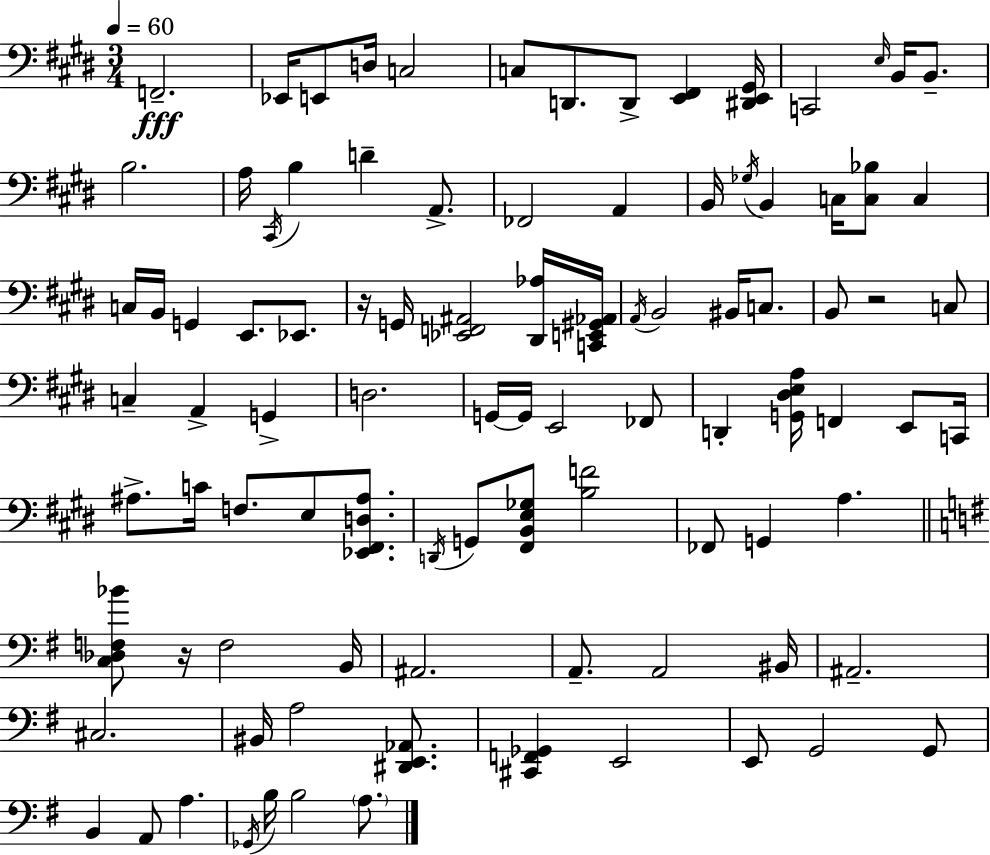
{
  \clef bass
  \numericTimeSignature
  \time 3/4
  \key e \major
  \tempo 4 = 60
  f,2.--\fff | ees,16 e,8 d16 c2 | c8 d,8. d,8-> <e, fis,>4 <dis, e, gis,>16 | c,2 \grace { e16 } b,16 b,8.-- | \break b2. | a16 \acciaccatura { cis,16 } b4 d'4-- a,8.-> | fes,2 a,4 | b,16 \acciaccatura { ges16 } b,4 c16 <c bes>8 c4 | \break c16 b,16 g,4 e,8. ees,8. | r16 g,16 <ees, f, ais,>2 <dis, aes>16 <c, e, gis, aes,>16 | \acciaccatura { a,16 } b,2 bis,16 c8. | b,8 r2 c8 | \break c4-- a,4-> g,4-> | d2. | g,16~ g,16 e,2 fes,8 | d,4-. <g, dis e a>16 f,4 e,8 c,16 | \break ais8.-> c'16 f8. e8 <ees, fis, d ais>8. | \acciaccatura { d,16 } g,8 <fis, b, e ges>8 <b f'>2 | fes,8 g,4 a4. | \bar "||" \break \key g \major <c des f bes'>8 r16 f2 b,16 | ais,2. | a,8.-- a,2 bis,16 | ais,2.-- | \break cis2. | bis,16 a2 <dis, e, aes,>8. | <cis, f, ges,>4 e,2 | e,8 g,2 g,8 | \break b,4 a,8 a4. | \acciaccatura { ges,16 } b16 b2 \parenthesize a8. | \bar "|."
}